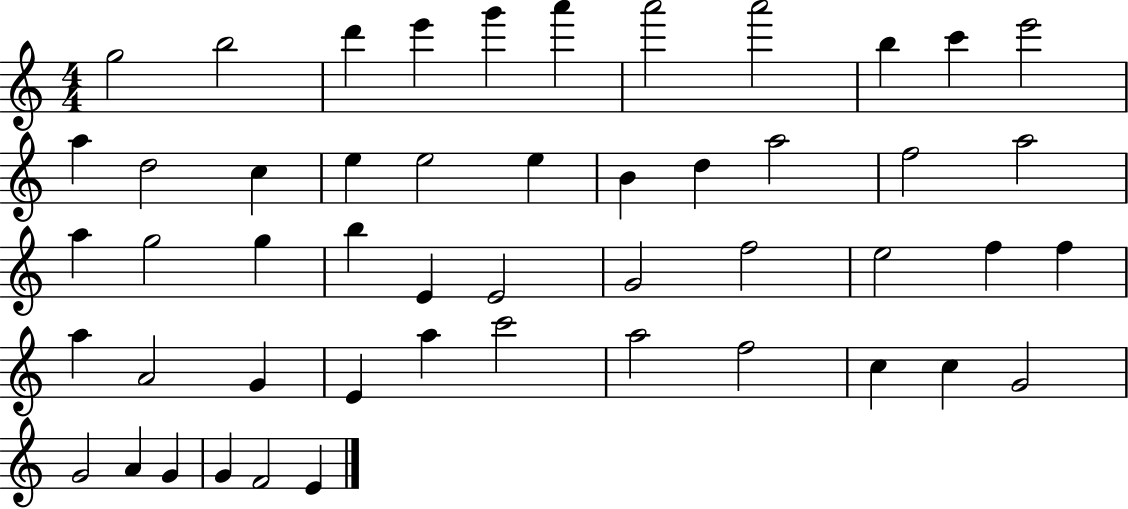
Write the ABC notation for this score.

X:1
T:
M:4/4
L:1/8
K:C
g4 b4 | d'2 e'2 g'2 a'2 | a'4 a'4 | b2 c'2 e'4 |
a2 d4 c2 | e2 e4 e2 | B2 d2 a4 | f4 a4 |
a2 g4 g2 | b2 E2 E4 | G4 f4 | e4 f2 f2 |
a2 A4 G2 | E2 a2 c'4 | a4 f4 | c2 c2 G4 |
G4 A2 G2 | G2 F4 E2 |]